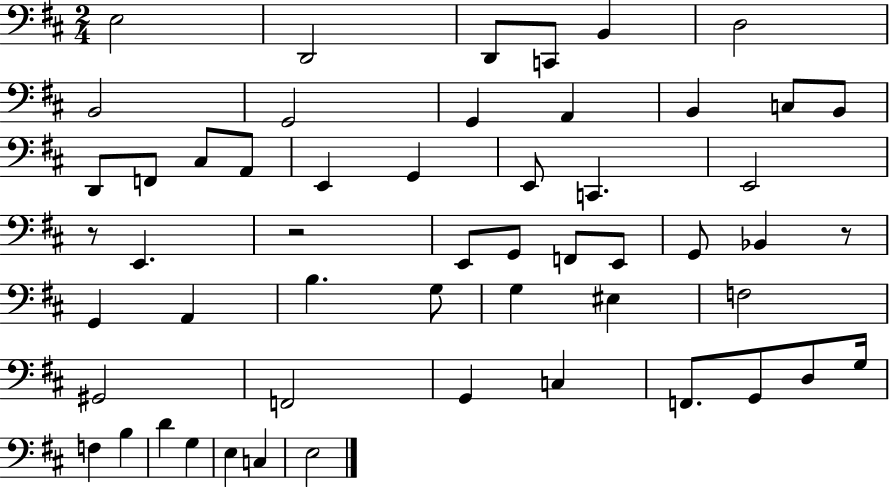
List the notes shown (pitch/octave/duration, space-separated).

E3/h D2/h D2/e C2/e B2/q D3/h B2/h G2/h G2/q A2/q B2/q C3/e B2/e D2/e F2/e C#3/e A2/e E2/q G2/q E2/e C2/q. E2/h R/e E2/q. R/h E2/e G2/e F2/e E2/e G2/e Bb2/q R/e G2/q A2/q B3/q. G3/e G3/q E#3/q F3/h G#2/h F2/h G2/q C3/q F2/e. G2/e D3/e G3/s F3/q B3/q D4/q G3/q E3/q C3/q E3/h